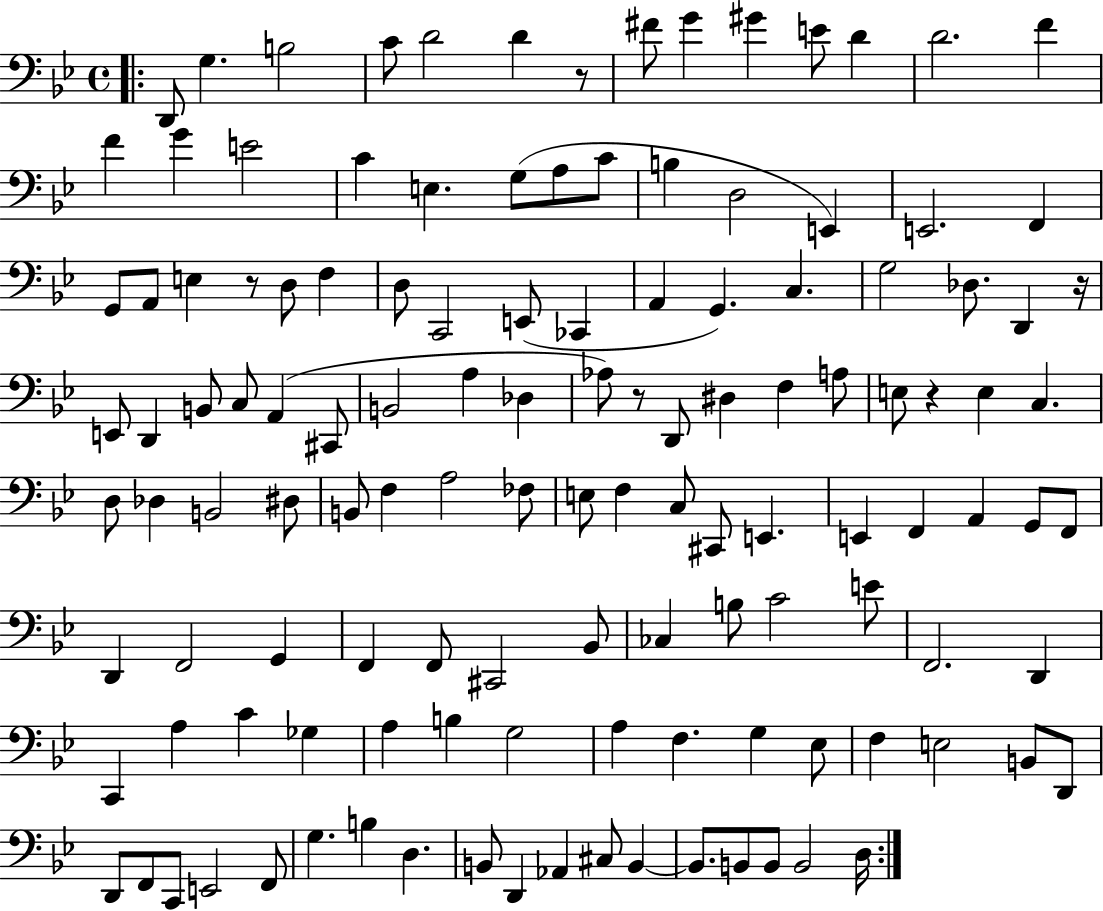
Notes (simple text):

D2/e G3/q. B3/h C4/e D4/h D4/q R/e F#4/e G4/q G#4/q E4/e D4/q D4/h. F4/q F4/q G4/q E4/h C4/q E3/q. G3/e A3/e C4/e B3/q D3/h E2/q E2/h. F2/q G2/e A2/e E3/q R/e D3/e F3/q D3/e C2/h E2/e Cb2/q A2/q G2/q. C3/q. G3/h Db3/e. D2/q R/s E2/e D2/q B2/e C3/e A2/q C#2/e B2/h A3/q Db3/q Ab3/e R/e D2/e D#3/q F3/q A3/e E3/e R/q E3/q C3/q. D3/e Db3/q B2/h D#3/e B2/e F3/q A3/h Fb3/e E3/e F3/q C3/e C#2/e E2/q. E2/q F2/q A2/q G2/e F2/e D2/q F2/h G2/q F2/q F2/e C#2/h Bb2/e Cb3/q B3/e C4/h E4/e F2/h. D2/q C2/q A3/q C4/q Gb3/q A3/q B3/q G3/h A3/q F3/q. G3/q Eb3/e F3/q E3/h B2/e D2/e D2/e F2/e C2/e E2/h F2/e G3/q. B3/q D3/q. B2/e D2/q Ab2/q C#3/e B2/q B2/e. B2/e B2/e B2/h D3/s